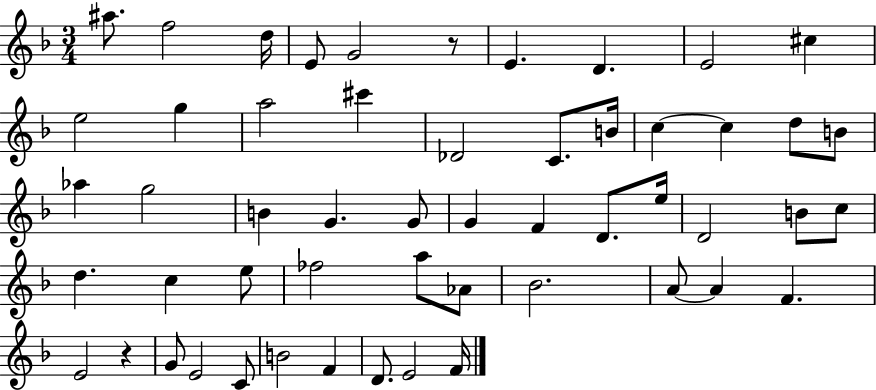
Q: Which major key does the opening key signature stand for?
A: F major